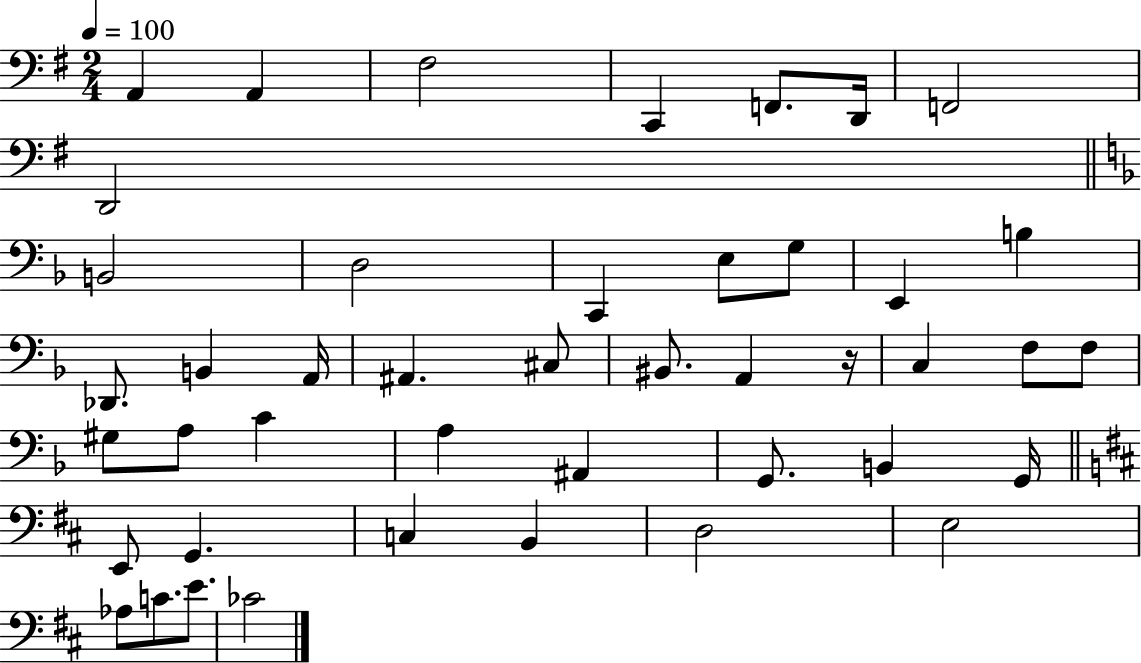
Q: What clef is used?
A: bass